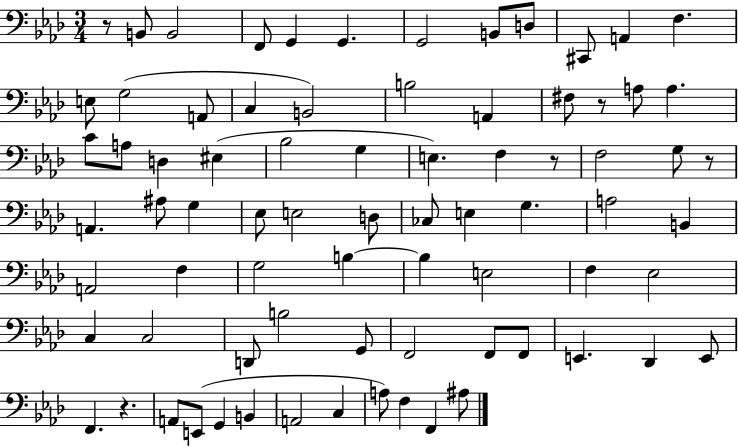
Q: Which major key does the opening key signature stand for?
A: Ab major